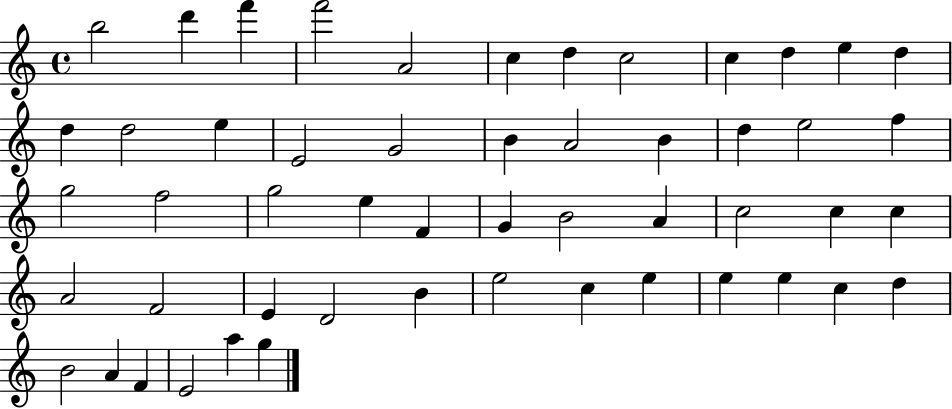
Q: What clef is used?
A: treble